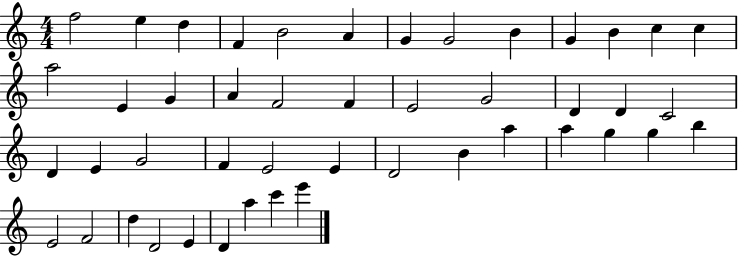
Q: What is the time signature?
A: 4/4